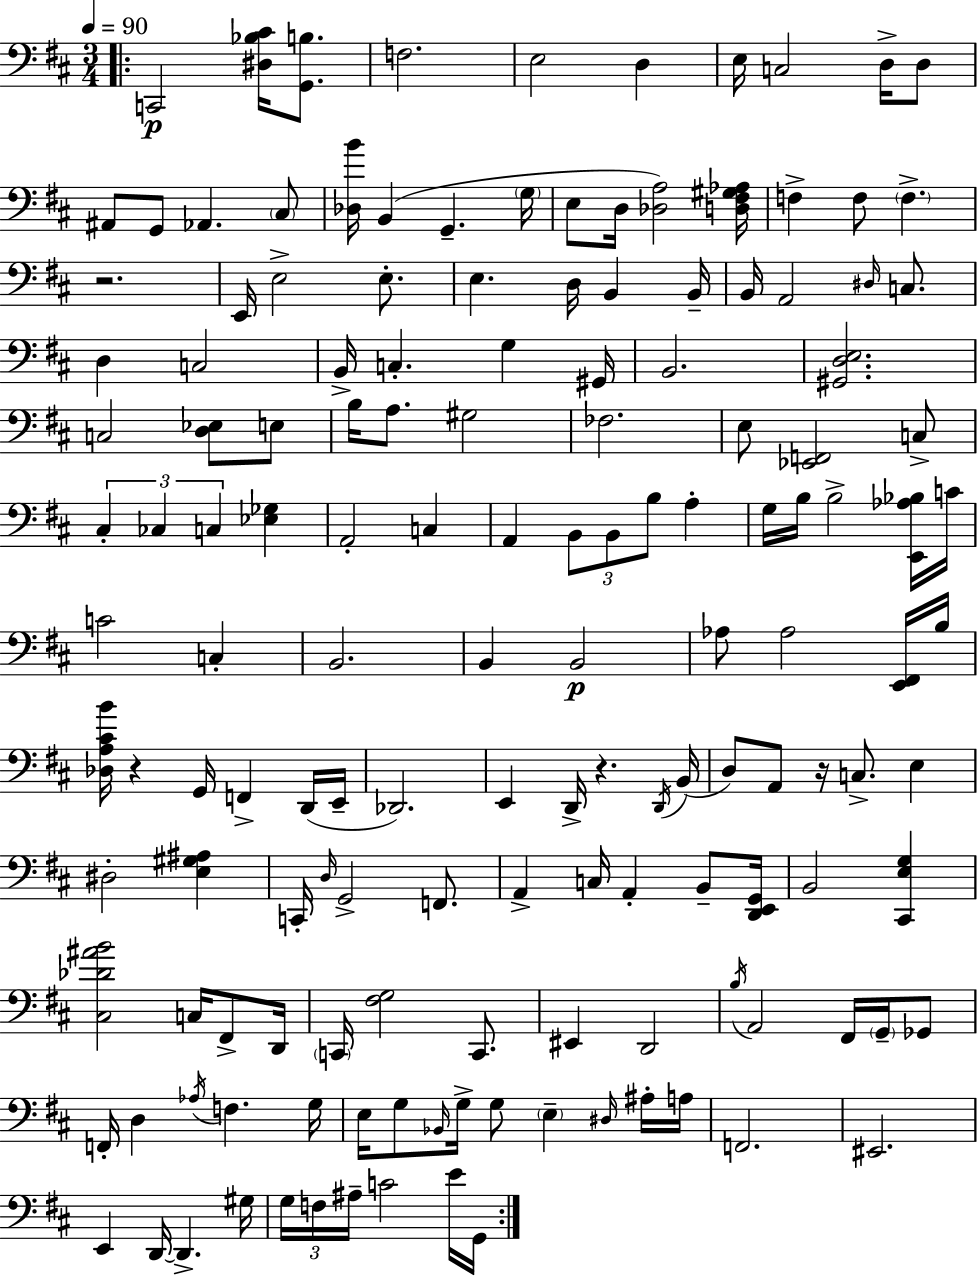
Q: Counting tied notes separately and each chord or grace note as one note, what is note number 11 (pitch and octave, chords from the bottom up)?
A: A#2